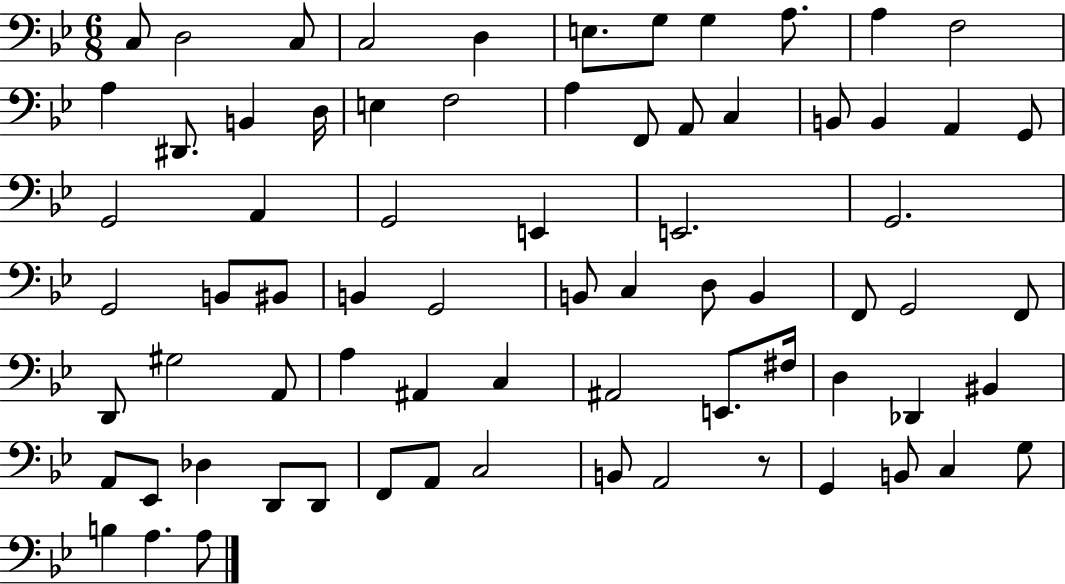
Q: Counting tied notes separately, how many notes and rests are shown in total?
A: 73